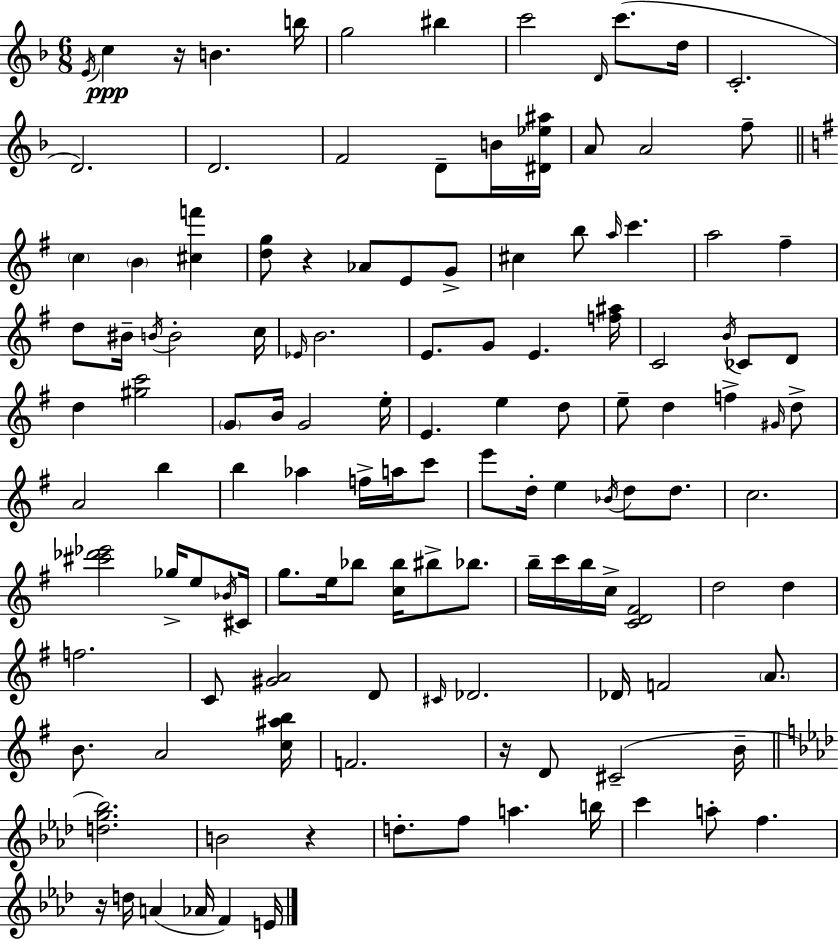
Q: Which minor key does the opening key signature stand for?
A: D minor